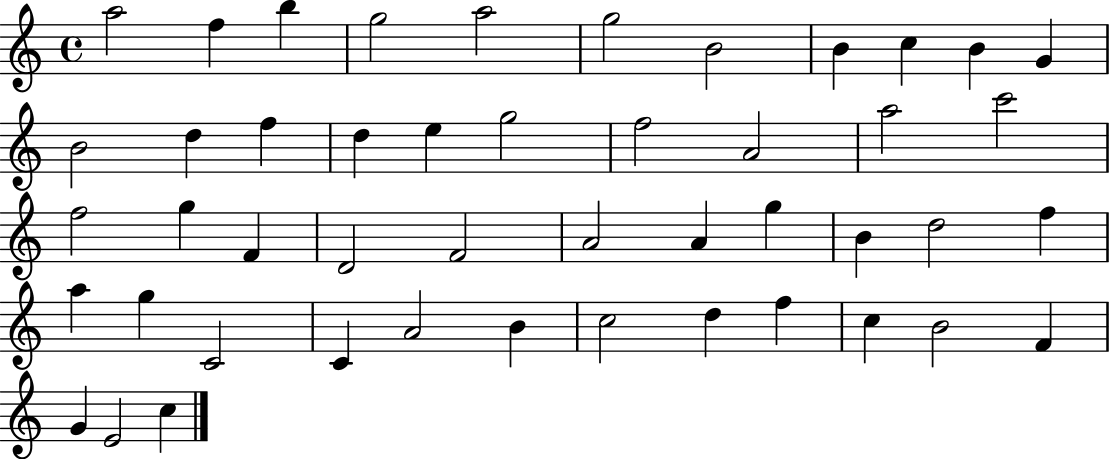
{
  \clef treble
  \time 4/4
  \defaultTimeSignature
  \key c \major
  a''2 f''4 b''4 | g''2 a''2 | g''2 b'2 | b'4 c''4 b'4 g'4 | \break b'2 d''4 f''4 | d''4 e''4 g''2 | f''2 a'2 | a''2 c'''2 | \break f''2 g''4 f'4 | d'2 f'2 | a'2 a'4 g''4 | b'4 d''2 f''4 | \break a''4 g''4 c'2 | c'4 a'2 b'4 | c''2 d''4 f''4 | c''4 b'2 f'4 | \break g'4 e'2 c''4 | \bar "|."
}